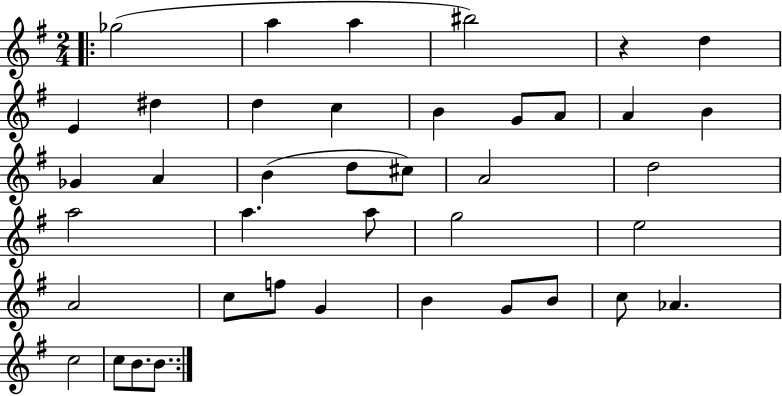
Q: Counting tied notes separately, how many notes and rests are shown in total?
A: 40